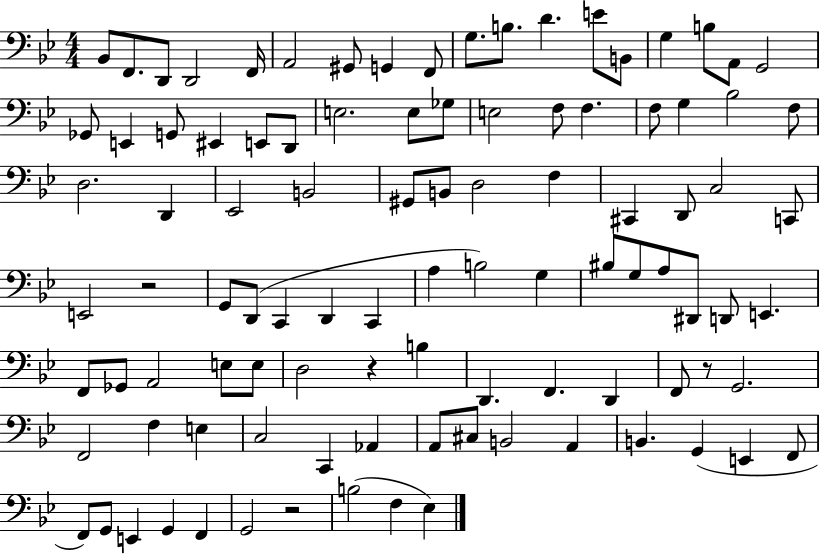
{
  \clef bass
  \numericTimeSignature
  \time 4/4
  \key bes \major
  bes,8 f,8. d,8 d,2 f,16 | a,2 gis,8 g,4 f,8 | g8. b8. d'4. e'8 b,8 | g4 b8 a,8 g,2 | \break ges,8 e,4 g,8 eis,4 e,8 d,8 | e2. e8 ges8 | e2 f8 f4. | f8 g4 bes2 f8 | \break d2. d,4 | ees,2 b,2 | gis,8 b,8 d2 f4 | cis,4 d,8 c2 c,8 | \break e,2 r2 | g,8 d,8( c,4 d,4 c,4 | a4 b2) g4 | bis8 g8 a8 dis,8 d,8 e,4. | \break f,8 ges,8 a,2 e8 e8 | d2 r4 b4 | d,4. f,4. d,4 | f,8 r8 g,2. | \break f,2 f4 e4 | c2 c,4 aes,4 | a,8 cis8 b,2 a,4 | b,4. g,4( e,4 f,8 | \break f,8) g,8 e,4 g,4 f,4 | g,2 r2 | b2( f4 ees4) | \bar "|."
}